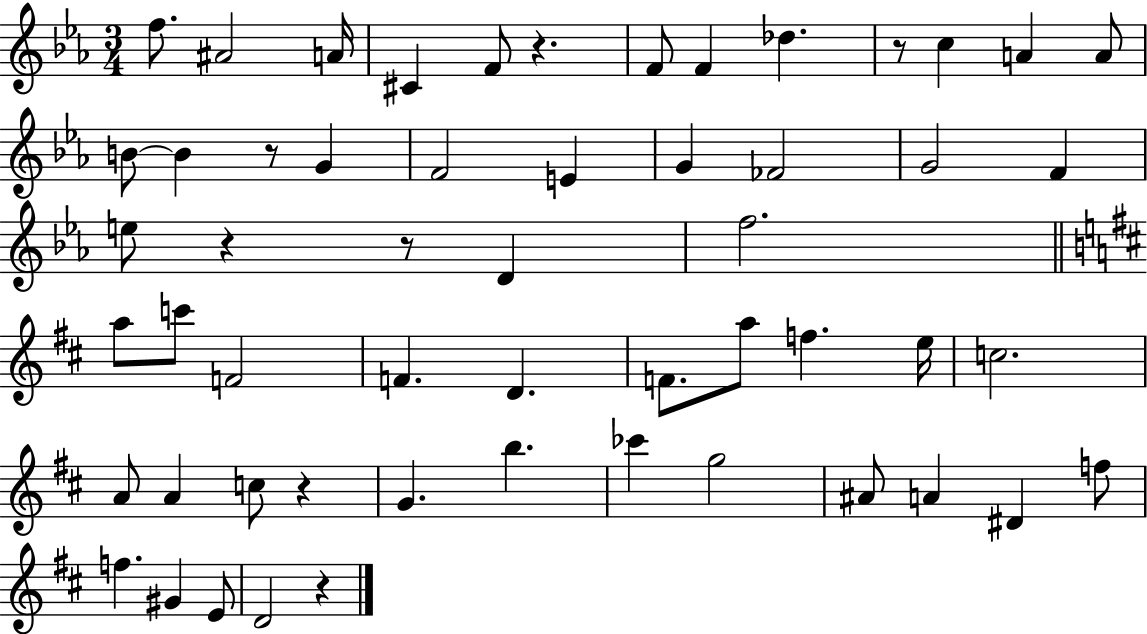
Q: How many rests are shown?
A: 7